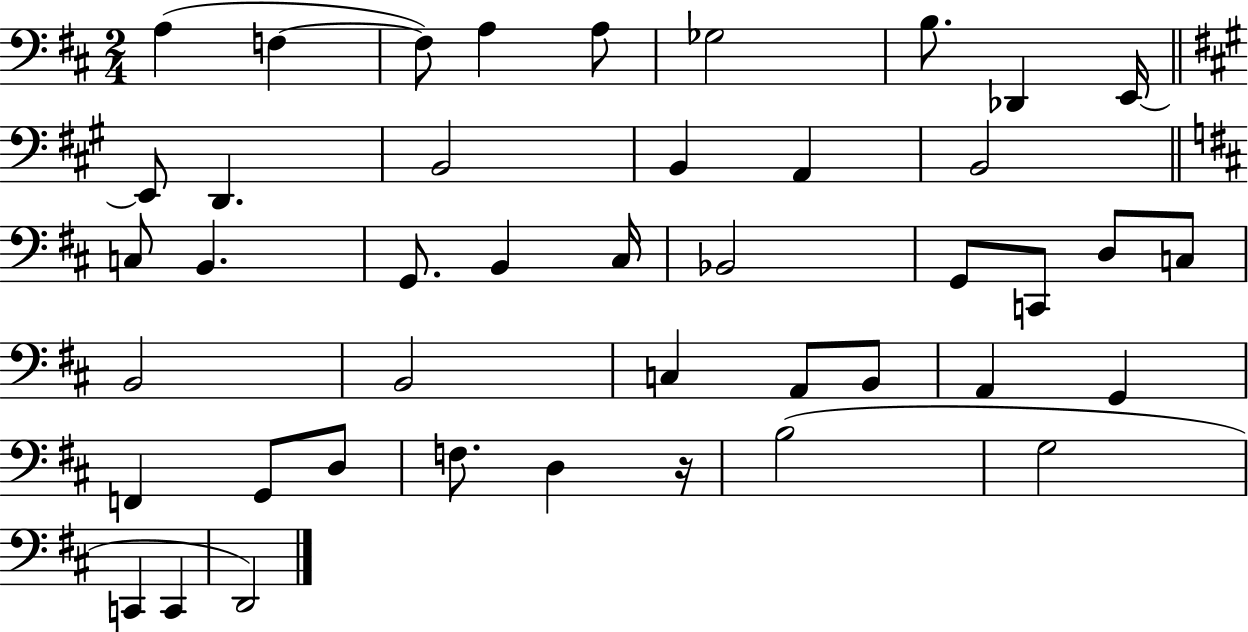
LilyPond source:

{
  \clef bass
  \numericTimeSignature
  \time 2/4
  \key d \major
  a4( f4~ | f8) a4 a8 | ges2 | b8. des,4 e,16~ | \break \bar "||" \break \key a \major e,8 d,4. | b,2 | b,4 a,4 | b,2 | \break \bar "||" \break \key d \major c8 b,4. | g,8. b,4 cis16 | bes,2 | g,8 c,8 d8 c8 | \break b,2 | b,2 | c4 a,8 b,8 | a,4 g,4 | \break f,4 g,8 d8 | f8. d4 r16 | b2( | g2 | \break c,4 c,4 | d,2) | \bar "|."
}